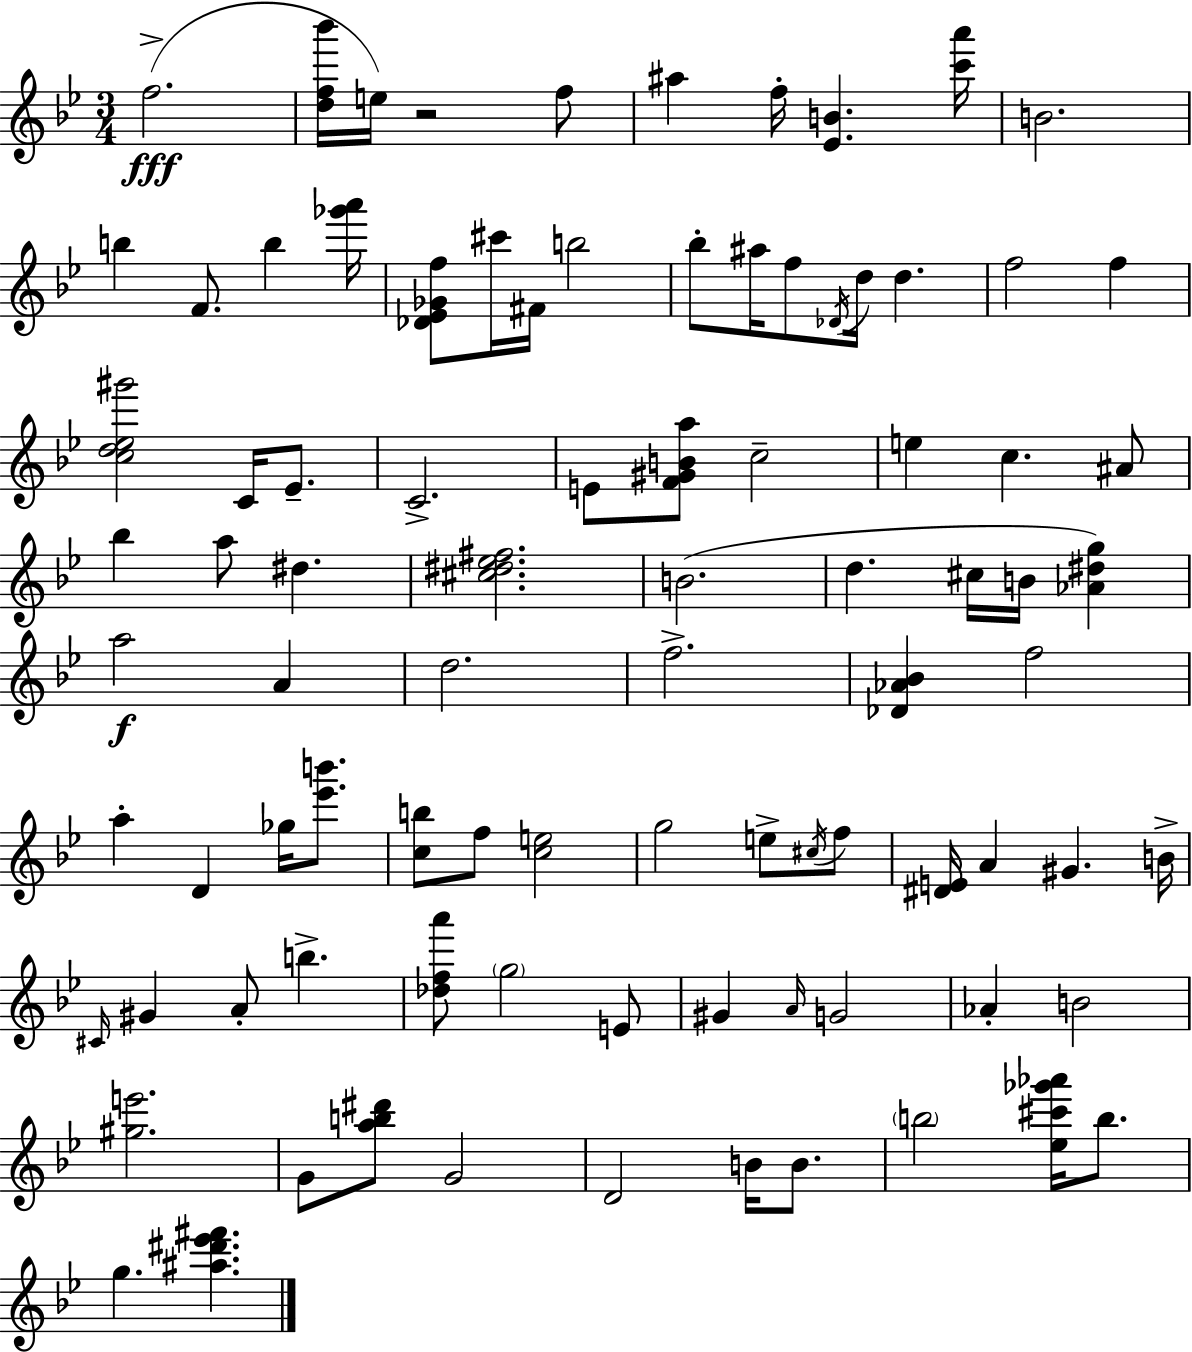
F5/h. [D5,F5,Bb6]/s E5/s R/h F5/e A#5/q F5/s [Eb4,B4]/q. [C6,A6]/s B4/h. B5/q F4/e. B5/q [Gb6,A6]/s [Db4,Eb4,Gb4,F5]/e C#6/s F#4/s B5/h Bb5/e A#5/s F5/e {Db4/s} D5/s D5/q. F5/h F5/q [C5,D5,Eb5,G#6]/h C4/s Eb4/e. C4/h. E4/e [F4,G#4,B4,A5]/e C5/h E5/q C5/q. A#4/e Bb5/q A5/e D#5/q. [C#5,D#5,Eb5,F#5]/h. B4/h. D5/q. C#5/s B4/s [Ab4,D#5,G5]/q A5/h A4/q D5/h. F5/h. [Db4,Ab4,Bb4]/q F5/h A5/q D4/q Gb5/s [Eb6,B6]/e. [C5,B5]/e F5/e [C5,E5]/h G5/h E5/e {C#5/s} F5/e [D#4,E4]/s A4/q G#4/q. B4/s {C#4/s} G#4/q A4/e B5/q. [Db5,F5,A6]/e G5/h E4/e G#4/q {A4/s} G4/h Ab4/q B4/h [G#5,E6]/h. G4/e [A5,B5,D#6]/e G4/h D4/h B4/s B4/e. B5/h [Eb5,C#6,Gb6,Ab6]/s B5/e. G5/q. [A#5,D#6,Eb6,F#6]/q.